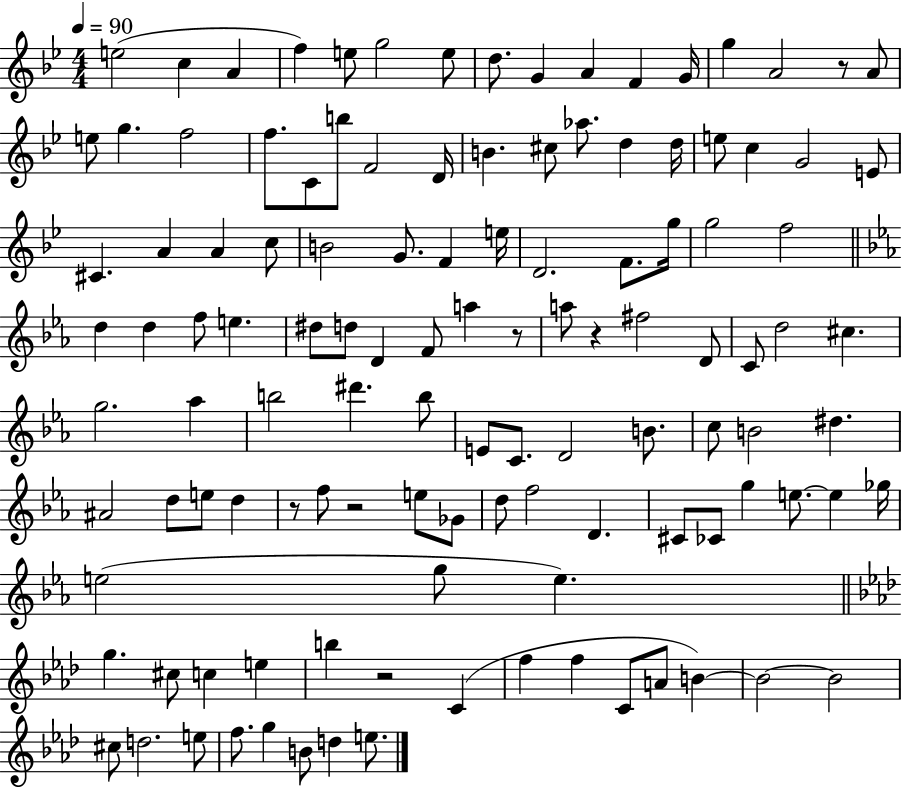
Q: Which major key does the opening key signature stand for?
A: Bb major